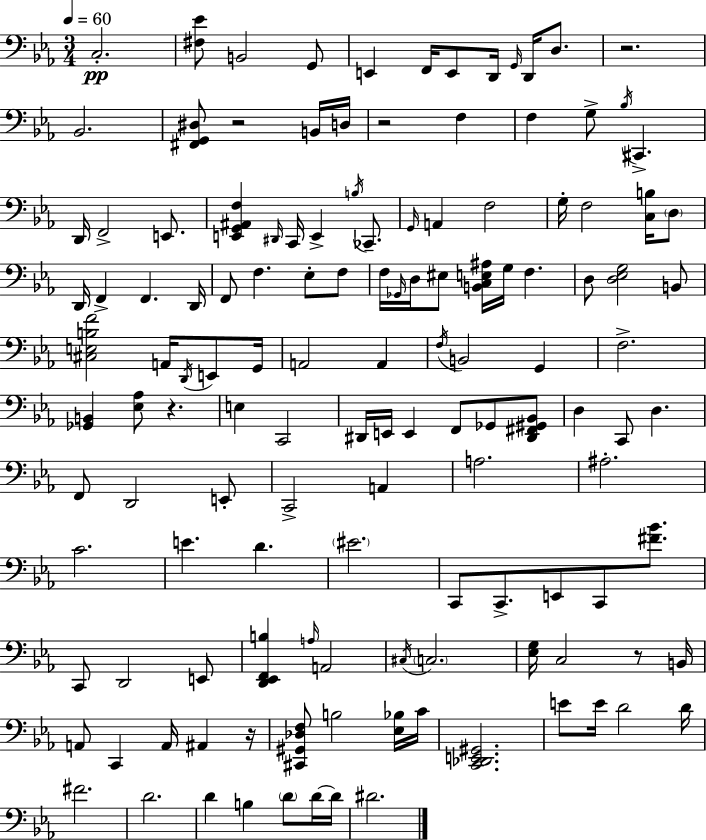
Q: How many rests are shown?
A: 6